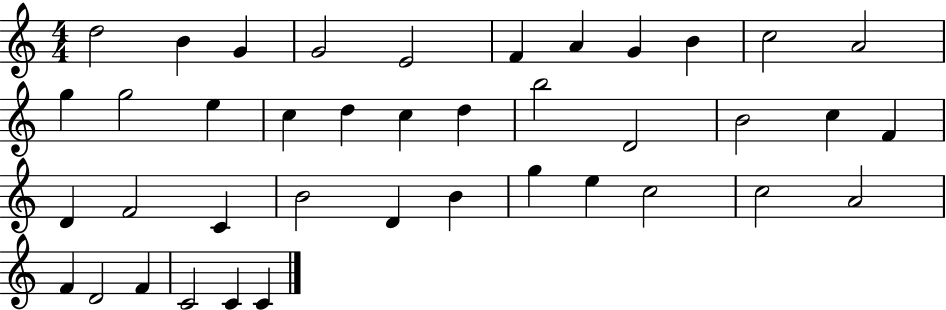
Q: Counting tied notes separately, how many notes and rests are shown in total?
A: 40